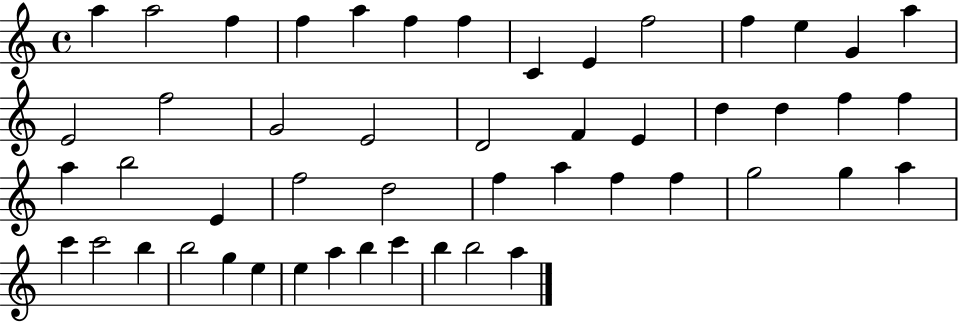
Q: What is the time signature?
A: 4/4